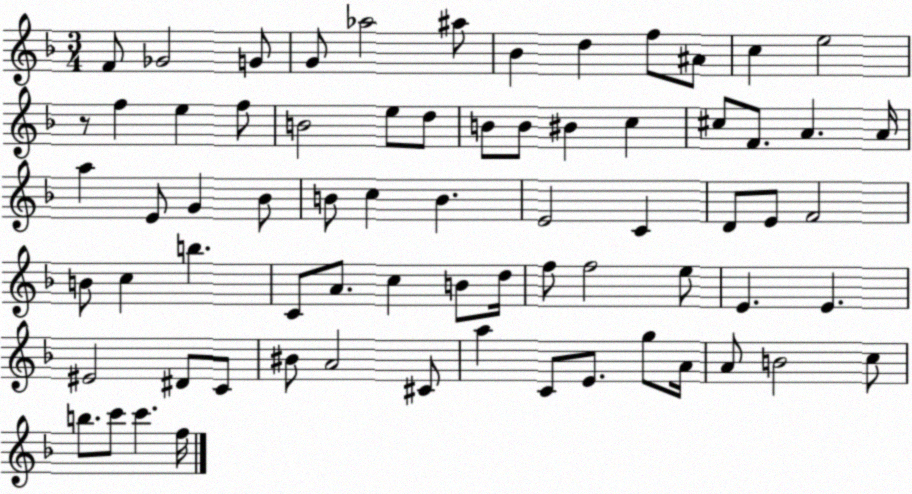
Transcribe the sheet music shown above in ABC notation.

X:1
T:
M:3/4
L:1/8
K:F
F _G4 =G | G _a4 ^a | B2 d2 f ^A | c2 e4 |
z f2 e2 f | =B4 e d | =B =B ^B2 c2 | ^c F3/2 A3 A/2 |
a2 E G2 B | =B c2 =B3 | E4 C2 | D E F4 |
=B c2 =b3 | C A3/2 c2 =B d/2 | f f4 e | E3 E3 |
^E4 ^D C | ^B A4 ^C | a2 C E3/2 g A/2 | A =B4 c |
=b3/2 c' c'3 f/2 |]